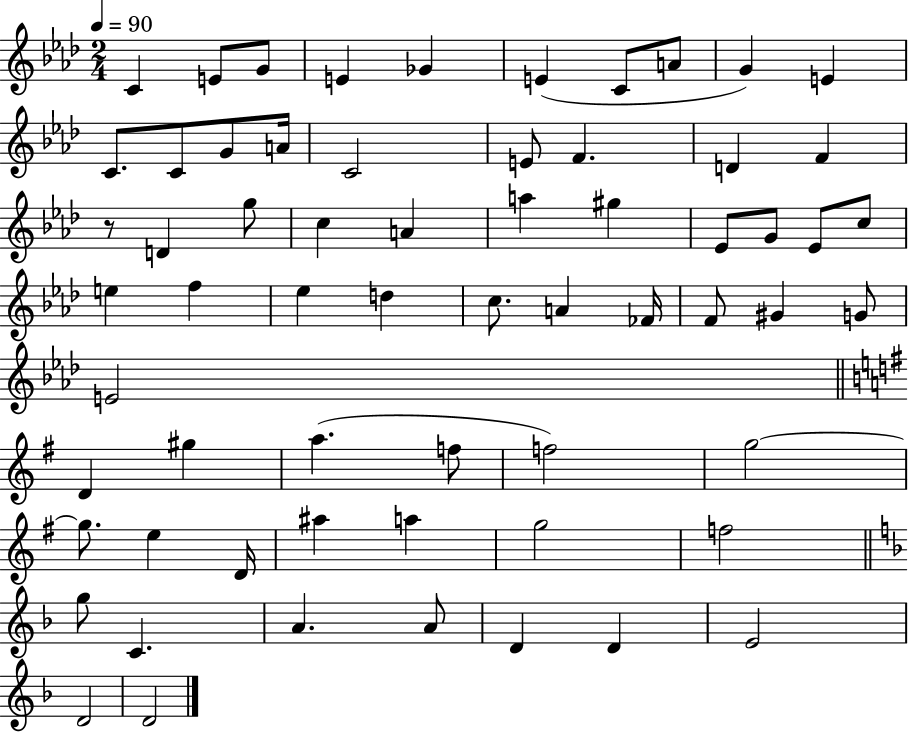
{
  \clef treble
  \numericTimeSignature
  \time 2/4
  \key aes \major
  \tempo 4 = 90
  c'4 e'8 g'8 | e'4 ges'4 | e'4( c'8 a'8 | g'4) e'4 | \break c'8. c'8 g'8 a'16 | c'2 | e'8 f'4. | d'4 f'4 | \break r8 d'4 g''8 | c''4 a'4 | a''4 gis''4 | ees'8 g'8 ees'8 c''8 | \break e''4 f''4 | ees''4 d''4 | c''8. a'4 fes'16 | f'8 gis'4 g'8 | \break e'2 | \bar "||" \break \key g \major d'4 gis''4 | a''4.( f''8 | f''2) | g''2~ | \break g''8. e''4 d'16 | ais''4 a''4 | g''2 | f''2 | \break \bar "||" \break \key d \minor g''8 c'4. | a'4. a'8 | d'4 d'4 | e'2 | \break d'2 | d'2 | \bar "|."
}